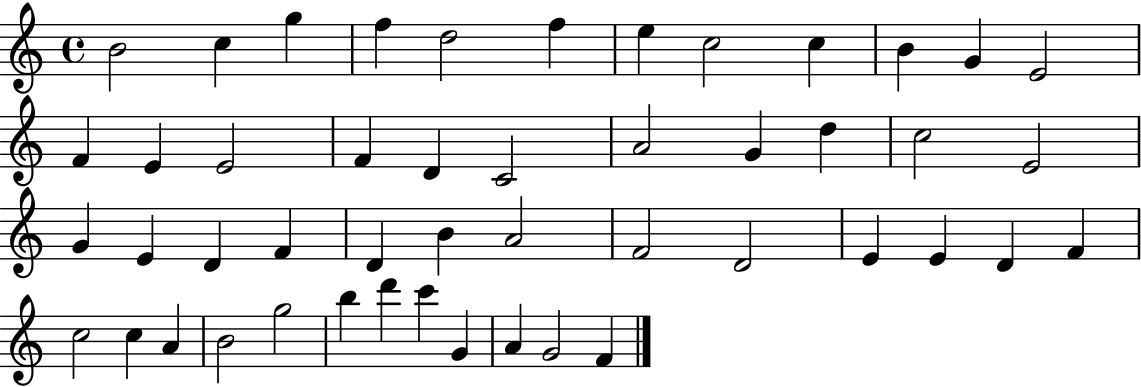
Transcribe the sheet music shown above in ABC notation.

X:1
T:
M:C
L:1/8
K:C
B4 c2 g2 | f2 d4 f2 | e2 c4 c2 | B2 G2 E4 |
F2 E2 E4 | F2 D2 C4 | A4 G2 d2 | c4 E4 |
G2 E2 D2 F2 | D2 B2 A4 | F4 D4 | E2 E2 D2 F2 |
c4 c2 A2 | B4 g4 | b2 d'2 c'2 G2 | A2 G4 F2 |]